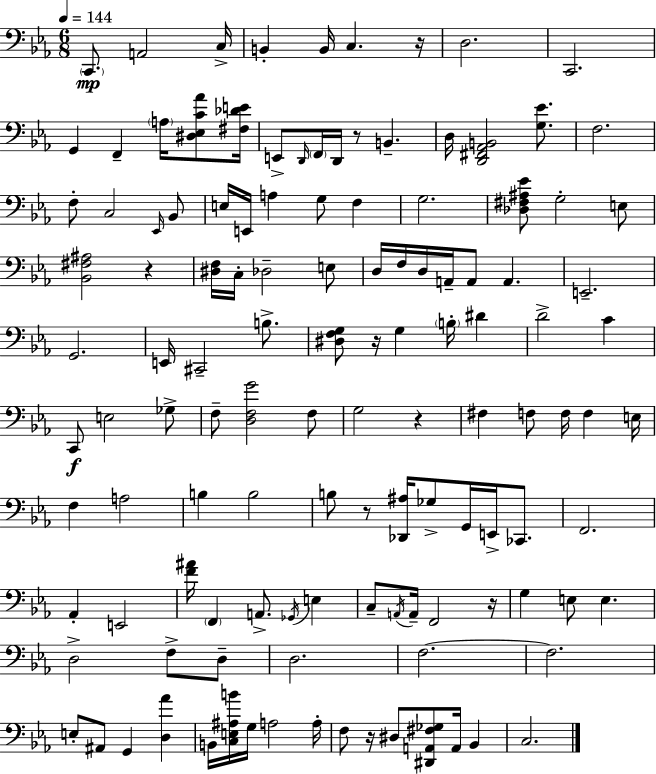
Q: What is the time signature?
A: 6/8